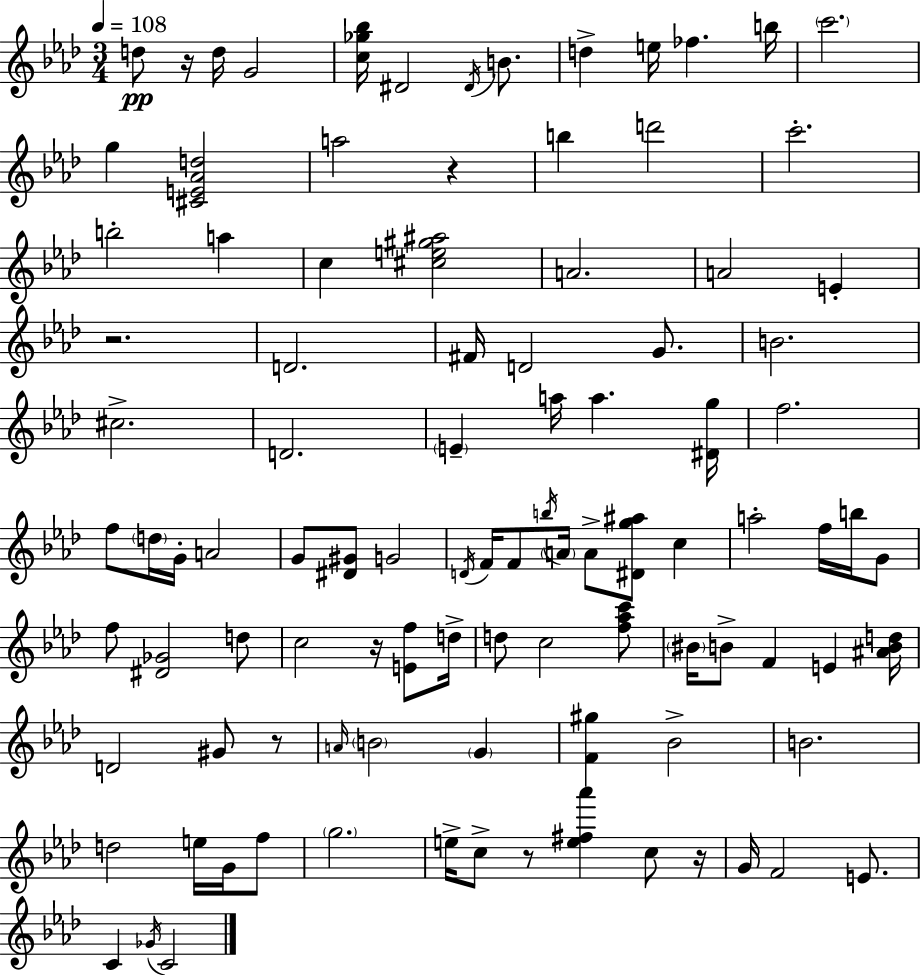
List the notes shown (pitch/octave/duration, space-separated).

D5/e R/s D5/s G4/h [C5,Gb5,Bb5]/s D#4/h {D#4/s} B4/e. D5/q E5/s Fb5/q. B5/s C6/h. G5/q [C#4,E4,Ab4,D5]/h A5/h R/q B5/q D6/h C6/h. B5/h A5/q C5/q [C#5,E5,G#5,A#5]/h A4/h. A4/h E4/q R/h. D4/h. F#4/s D4/h G4/e. B4/h. C#5/h. D4/h. E4/q A5/s A5/q. [D#4,G5]/s F5/h. F5/e D5/s G4/s A4/h G4/e [D#4,G#4]/e G4/h {D4/s} F4/s F4/e {B5/s} A4/s A4/e [D#4,G5,A#5]/e C5/q A5/h F5/s B5/s G4/e F5/e [D#4,Gb4]/h D5/e C5/h R/s [E4,F5]/e D5/s D5/e C5/h [F5,Ab5,C6]/e B#4/s B4/e F4/q E4/q [A#4,B4,D5]/s D4/h G#4/e R/e {A4/s} B4/h G4/q [F4,G#5]/q Bb4/h B4/h. D5/h E5/s G4/s F5/e G5/h. E5/s C5/e R/e [E5,F#5,Ab6]/q C5/e R/s G4/s F4/h E4/e. C4/q {Gb4/s} C4/h